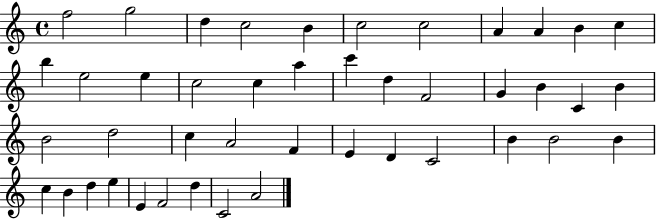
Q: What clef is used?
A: treble